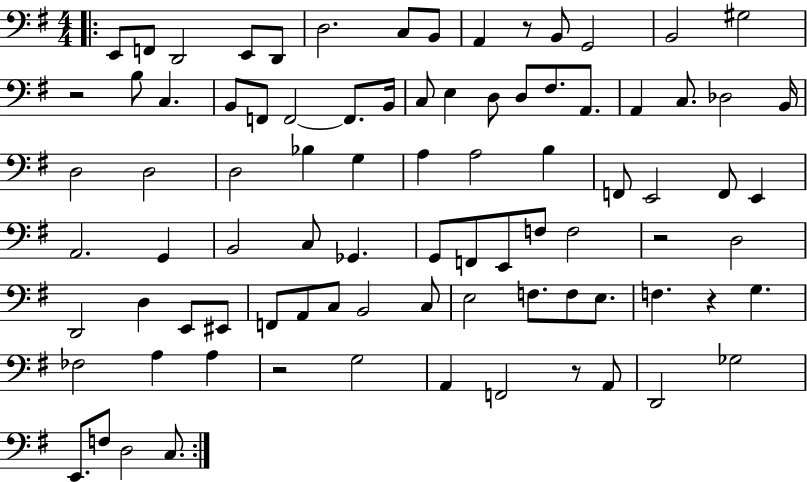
{
  \clef bass
  \numericTimeSignature
  \time 4/4
  \key g \major
  \repeat volta 2 { \bar ".|:" e,8 f,8 d,2 e,8 d,8 | d2. c8 b,8 | a,4 r8 b,8 g,2 | b,2 gis2 | \break r2 b8 c4. | b,8 f,8 f,2~ f,8. b,16 | c8 e4 d8 d8 fis8. a,8. | a,4 c8. des2 b,16 | \break d2 d2 | d2 bes4 g4 | a4 a2 b4 | f,8 e,2 f,8 e,4 | \break a,2. g,4 | b,2 c8 ges,4. | g,8 f,8 e,8 f8 f2 | r2 d2 | \break d,2 d4 e,8 eis,8 | f,8 a,8 c8 b,2 c8 | e2 f8. f8 e8. | f4. r4 g4. | \break fes2 a4 a4 | r2 g2 | a,4 f,2 r8 a,8 | d,2 ges2 | \break e,8. f8 d2 c8. | }
}